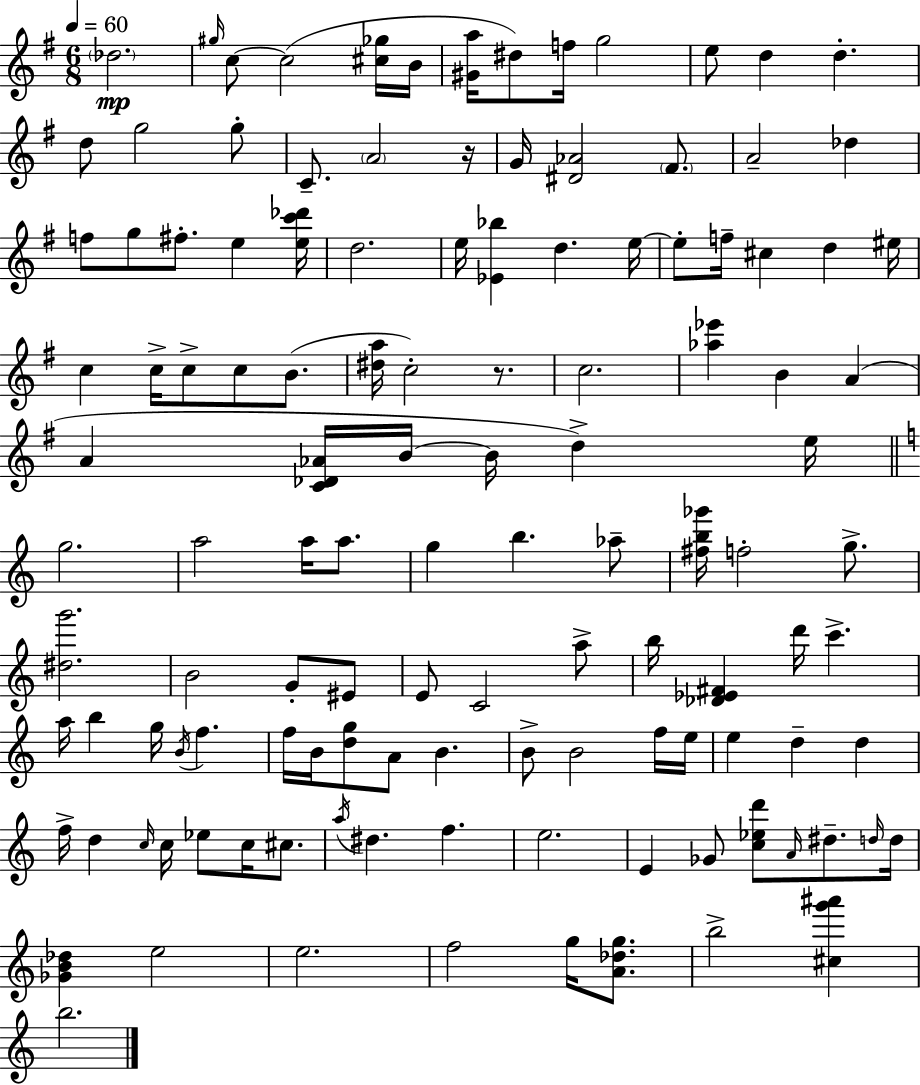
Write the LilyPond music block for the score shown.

{
  \clef treble
  \numericTimeSignature
  \time 6/8
  \key g \major
  \tempo 4 = 60
  \parenthesize des''2.\mp | \grace { gis''16 } c''8~ c''2( <cis'' ges''>16 b'16 | <gis' a''>16 dis''8) f''16 g''2 | e''8 d''4 d''4.-. | \break d''8 g''2 g''8-. | c'8.-- \parenthesize a'2 r16 | g'16 <dis' aes'>2 \parenthesize fis'8. | a'2-- des''4 | \break f''8 g''8 fis''8.-. e''4 <e'' c''' des'''>16 | d''2. | e''16 <ees' bes''>4 d''4. e''16~ | e''8-. f''16-- cis''4 d''4 eis''16 | \break c''4 c''16-> c''8-> c''8 b'8.( | <dis'' a''>16 c''2-.) r8. | c''2. | <aes'' ees'''>4 b'4 a'4( | \break a'4 <c' des' aes'>16 b'16~ b'16 d''4->) e''16 | \bar "||" \break \key c \major g''2. | a''2 a''16 a''8. | g''4 b''4. aes''8-- | <fis'' b'' ges'''>16 f''2-. g''8.-> | \break <dis'' g'''>2. | b'2 g'8-. eis'8 | e'8 c'2 a''8-> | b''16 <des' ees' fis'>4 d'''16 c'''4.-> | \break a''16 b''4 g''16 \acciaccatura { b'16 } f''4. | f''16 b'16 <d'' g''>8 a'8 b'4. | b'8-> b'2 f''16 e''16 | e''4 d''4-- d''4 | \break f''16-> d''4 \grace { c''16 } c''16 ees''8 c''16 cis''8. | \acciaccatura { a''16 } dis''4. f''4. | e''2. | e'4 ges'8 <c'' ees'' d'''>8 \grace { a'16 } dis''8.-- \grace { d''16 } d''16 | \break <ges' b' des''>4 e''2 | e''2. | f''2 g''16 <a' des'' g''>8. | b''2-> <cis'' g''' ais'''>4 | \break b''2. | \bar "|."
}